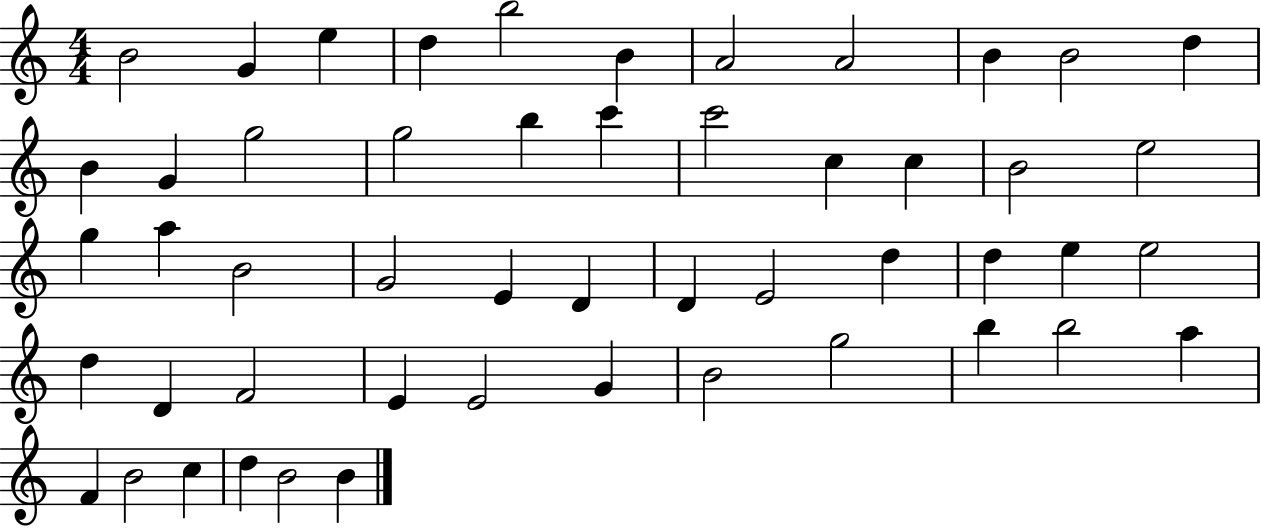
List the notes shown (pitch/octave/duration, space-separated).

B4/h G4/q E5/q D5/q B5/h B4/q A4/h A4/h B4/q B4/h D5/q B4/q G4/q G5/h G5/h B5/q C6/q C6/h C5/q C5/q B4/h E5/h G5/q A5/q B4/h G4/h E4/q D4/q D4/q E4/h D5/q D5/q E5/q E5/h D5/q D4/q F4/h E4/q E4/h G4/q B4/h G5/h B5/q B5/h A5/q F4/q B4/h C5/q D5/q B4/h B4/q